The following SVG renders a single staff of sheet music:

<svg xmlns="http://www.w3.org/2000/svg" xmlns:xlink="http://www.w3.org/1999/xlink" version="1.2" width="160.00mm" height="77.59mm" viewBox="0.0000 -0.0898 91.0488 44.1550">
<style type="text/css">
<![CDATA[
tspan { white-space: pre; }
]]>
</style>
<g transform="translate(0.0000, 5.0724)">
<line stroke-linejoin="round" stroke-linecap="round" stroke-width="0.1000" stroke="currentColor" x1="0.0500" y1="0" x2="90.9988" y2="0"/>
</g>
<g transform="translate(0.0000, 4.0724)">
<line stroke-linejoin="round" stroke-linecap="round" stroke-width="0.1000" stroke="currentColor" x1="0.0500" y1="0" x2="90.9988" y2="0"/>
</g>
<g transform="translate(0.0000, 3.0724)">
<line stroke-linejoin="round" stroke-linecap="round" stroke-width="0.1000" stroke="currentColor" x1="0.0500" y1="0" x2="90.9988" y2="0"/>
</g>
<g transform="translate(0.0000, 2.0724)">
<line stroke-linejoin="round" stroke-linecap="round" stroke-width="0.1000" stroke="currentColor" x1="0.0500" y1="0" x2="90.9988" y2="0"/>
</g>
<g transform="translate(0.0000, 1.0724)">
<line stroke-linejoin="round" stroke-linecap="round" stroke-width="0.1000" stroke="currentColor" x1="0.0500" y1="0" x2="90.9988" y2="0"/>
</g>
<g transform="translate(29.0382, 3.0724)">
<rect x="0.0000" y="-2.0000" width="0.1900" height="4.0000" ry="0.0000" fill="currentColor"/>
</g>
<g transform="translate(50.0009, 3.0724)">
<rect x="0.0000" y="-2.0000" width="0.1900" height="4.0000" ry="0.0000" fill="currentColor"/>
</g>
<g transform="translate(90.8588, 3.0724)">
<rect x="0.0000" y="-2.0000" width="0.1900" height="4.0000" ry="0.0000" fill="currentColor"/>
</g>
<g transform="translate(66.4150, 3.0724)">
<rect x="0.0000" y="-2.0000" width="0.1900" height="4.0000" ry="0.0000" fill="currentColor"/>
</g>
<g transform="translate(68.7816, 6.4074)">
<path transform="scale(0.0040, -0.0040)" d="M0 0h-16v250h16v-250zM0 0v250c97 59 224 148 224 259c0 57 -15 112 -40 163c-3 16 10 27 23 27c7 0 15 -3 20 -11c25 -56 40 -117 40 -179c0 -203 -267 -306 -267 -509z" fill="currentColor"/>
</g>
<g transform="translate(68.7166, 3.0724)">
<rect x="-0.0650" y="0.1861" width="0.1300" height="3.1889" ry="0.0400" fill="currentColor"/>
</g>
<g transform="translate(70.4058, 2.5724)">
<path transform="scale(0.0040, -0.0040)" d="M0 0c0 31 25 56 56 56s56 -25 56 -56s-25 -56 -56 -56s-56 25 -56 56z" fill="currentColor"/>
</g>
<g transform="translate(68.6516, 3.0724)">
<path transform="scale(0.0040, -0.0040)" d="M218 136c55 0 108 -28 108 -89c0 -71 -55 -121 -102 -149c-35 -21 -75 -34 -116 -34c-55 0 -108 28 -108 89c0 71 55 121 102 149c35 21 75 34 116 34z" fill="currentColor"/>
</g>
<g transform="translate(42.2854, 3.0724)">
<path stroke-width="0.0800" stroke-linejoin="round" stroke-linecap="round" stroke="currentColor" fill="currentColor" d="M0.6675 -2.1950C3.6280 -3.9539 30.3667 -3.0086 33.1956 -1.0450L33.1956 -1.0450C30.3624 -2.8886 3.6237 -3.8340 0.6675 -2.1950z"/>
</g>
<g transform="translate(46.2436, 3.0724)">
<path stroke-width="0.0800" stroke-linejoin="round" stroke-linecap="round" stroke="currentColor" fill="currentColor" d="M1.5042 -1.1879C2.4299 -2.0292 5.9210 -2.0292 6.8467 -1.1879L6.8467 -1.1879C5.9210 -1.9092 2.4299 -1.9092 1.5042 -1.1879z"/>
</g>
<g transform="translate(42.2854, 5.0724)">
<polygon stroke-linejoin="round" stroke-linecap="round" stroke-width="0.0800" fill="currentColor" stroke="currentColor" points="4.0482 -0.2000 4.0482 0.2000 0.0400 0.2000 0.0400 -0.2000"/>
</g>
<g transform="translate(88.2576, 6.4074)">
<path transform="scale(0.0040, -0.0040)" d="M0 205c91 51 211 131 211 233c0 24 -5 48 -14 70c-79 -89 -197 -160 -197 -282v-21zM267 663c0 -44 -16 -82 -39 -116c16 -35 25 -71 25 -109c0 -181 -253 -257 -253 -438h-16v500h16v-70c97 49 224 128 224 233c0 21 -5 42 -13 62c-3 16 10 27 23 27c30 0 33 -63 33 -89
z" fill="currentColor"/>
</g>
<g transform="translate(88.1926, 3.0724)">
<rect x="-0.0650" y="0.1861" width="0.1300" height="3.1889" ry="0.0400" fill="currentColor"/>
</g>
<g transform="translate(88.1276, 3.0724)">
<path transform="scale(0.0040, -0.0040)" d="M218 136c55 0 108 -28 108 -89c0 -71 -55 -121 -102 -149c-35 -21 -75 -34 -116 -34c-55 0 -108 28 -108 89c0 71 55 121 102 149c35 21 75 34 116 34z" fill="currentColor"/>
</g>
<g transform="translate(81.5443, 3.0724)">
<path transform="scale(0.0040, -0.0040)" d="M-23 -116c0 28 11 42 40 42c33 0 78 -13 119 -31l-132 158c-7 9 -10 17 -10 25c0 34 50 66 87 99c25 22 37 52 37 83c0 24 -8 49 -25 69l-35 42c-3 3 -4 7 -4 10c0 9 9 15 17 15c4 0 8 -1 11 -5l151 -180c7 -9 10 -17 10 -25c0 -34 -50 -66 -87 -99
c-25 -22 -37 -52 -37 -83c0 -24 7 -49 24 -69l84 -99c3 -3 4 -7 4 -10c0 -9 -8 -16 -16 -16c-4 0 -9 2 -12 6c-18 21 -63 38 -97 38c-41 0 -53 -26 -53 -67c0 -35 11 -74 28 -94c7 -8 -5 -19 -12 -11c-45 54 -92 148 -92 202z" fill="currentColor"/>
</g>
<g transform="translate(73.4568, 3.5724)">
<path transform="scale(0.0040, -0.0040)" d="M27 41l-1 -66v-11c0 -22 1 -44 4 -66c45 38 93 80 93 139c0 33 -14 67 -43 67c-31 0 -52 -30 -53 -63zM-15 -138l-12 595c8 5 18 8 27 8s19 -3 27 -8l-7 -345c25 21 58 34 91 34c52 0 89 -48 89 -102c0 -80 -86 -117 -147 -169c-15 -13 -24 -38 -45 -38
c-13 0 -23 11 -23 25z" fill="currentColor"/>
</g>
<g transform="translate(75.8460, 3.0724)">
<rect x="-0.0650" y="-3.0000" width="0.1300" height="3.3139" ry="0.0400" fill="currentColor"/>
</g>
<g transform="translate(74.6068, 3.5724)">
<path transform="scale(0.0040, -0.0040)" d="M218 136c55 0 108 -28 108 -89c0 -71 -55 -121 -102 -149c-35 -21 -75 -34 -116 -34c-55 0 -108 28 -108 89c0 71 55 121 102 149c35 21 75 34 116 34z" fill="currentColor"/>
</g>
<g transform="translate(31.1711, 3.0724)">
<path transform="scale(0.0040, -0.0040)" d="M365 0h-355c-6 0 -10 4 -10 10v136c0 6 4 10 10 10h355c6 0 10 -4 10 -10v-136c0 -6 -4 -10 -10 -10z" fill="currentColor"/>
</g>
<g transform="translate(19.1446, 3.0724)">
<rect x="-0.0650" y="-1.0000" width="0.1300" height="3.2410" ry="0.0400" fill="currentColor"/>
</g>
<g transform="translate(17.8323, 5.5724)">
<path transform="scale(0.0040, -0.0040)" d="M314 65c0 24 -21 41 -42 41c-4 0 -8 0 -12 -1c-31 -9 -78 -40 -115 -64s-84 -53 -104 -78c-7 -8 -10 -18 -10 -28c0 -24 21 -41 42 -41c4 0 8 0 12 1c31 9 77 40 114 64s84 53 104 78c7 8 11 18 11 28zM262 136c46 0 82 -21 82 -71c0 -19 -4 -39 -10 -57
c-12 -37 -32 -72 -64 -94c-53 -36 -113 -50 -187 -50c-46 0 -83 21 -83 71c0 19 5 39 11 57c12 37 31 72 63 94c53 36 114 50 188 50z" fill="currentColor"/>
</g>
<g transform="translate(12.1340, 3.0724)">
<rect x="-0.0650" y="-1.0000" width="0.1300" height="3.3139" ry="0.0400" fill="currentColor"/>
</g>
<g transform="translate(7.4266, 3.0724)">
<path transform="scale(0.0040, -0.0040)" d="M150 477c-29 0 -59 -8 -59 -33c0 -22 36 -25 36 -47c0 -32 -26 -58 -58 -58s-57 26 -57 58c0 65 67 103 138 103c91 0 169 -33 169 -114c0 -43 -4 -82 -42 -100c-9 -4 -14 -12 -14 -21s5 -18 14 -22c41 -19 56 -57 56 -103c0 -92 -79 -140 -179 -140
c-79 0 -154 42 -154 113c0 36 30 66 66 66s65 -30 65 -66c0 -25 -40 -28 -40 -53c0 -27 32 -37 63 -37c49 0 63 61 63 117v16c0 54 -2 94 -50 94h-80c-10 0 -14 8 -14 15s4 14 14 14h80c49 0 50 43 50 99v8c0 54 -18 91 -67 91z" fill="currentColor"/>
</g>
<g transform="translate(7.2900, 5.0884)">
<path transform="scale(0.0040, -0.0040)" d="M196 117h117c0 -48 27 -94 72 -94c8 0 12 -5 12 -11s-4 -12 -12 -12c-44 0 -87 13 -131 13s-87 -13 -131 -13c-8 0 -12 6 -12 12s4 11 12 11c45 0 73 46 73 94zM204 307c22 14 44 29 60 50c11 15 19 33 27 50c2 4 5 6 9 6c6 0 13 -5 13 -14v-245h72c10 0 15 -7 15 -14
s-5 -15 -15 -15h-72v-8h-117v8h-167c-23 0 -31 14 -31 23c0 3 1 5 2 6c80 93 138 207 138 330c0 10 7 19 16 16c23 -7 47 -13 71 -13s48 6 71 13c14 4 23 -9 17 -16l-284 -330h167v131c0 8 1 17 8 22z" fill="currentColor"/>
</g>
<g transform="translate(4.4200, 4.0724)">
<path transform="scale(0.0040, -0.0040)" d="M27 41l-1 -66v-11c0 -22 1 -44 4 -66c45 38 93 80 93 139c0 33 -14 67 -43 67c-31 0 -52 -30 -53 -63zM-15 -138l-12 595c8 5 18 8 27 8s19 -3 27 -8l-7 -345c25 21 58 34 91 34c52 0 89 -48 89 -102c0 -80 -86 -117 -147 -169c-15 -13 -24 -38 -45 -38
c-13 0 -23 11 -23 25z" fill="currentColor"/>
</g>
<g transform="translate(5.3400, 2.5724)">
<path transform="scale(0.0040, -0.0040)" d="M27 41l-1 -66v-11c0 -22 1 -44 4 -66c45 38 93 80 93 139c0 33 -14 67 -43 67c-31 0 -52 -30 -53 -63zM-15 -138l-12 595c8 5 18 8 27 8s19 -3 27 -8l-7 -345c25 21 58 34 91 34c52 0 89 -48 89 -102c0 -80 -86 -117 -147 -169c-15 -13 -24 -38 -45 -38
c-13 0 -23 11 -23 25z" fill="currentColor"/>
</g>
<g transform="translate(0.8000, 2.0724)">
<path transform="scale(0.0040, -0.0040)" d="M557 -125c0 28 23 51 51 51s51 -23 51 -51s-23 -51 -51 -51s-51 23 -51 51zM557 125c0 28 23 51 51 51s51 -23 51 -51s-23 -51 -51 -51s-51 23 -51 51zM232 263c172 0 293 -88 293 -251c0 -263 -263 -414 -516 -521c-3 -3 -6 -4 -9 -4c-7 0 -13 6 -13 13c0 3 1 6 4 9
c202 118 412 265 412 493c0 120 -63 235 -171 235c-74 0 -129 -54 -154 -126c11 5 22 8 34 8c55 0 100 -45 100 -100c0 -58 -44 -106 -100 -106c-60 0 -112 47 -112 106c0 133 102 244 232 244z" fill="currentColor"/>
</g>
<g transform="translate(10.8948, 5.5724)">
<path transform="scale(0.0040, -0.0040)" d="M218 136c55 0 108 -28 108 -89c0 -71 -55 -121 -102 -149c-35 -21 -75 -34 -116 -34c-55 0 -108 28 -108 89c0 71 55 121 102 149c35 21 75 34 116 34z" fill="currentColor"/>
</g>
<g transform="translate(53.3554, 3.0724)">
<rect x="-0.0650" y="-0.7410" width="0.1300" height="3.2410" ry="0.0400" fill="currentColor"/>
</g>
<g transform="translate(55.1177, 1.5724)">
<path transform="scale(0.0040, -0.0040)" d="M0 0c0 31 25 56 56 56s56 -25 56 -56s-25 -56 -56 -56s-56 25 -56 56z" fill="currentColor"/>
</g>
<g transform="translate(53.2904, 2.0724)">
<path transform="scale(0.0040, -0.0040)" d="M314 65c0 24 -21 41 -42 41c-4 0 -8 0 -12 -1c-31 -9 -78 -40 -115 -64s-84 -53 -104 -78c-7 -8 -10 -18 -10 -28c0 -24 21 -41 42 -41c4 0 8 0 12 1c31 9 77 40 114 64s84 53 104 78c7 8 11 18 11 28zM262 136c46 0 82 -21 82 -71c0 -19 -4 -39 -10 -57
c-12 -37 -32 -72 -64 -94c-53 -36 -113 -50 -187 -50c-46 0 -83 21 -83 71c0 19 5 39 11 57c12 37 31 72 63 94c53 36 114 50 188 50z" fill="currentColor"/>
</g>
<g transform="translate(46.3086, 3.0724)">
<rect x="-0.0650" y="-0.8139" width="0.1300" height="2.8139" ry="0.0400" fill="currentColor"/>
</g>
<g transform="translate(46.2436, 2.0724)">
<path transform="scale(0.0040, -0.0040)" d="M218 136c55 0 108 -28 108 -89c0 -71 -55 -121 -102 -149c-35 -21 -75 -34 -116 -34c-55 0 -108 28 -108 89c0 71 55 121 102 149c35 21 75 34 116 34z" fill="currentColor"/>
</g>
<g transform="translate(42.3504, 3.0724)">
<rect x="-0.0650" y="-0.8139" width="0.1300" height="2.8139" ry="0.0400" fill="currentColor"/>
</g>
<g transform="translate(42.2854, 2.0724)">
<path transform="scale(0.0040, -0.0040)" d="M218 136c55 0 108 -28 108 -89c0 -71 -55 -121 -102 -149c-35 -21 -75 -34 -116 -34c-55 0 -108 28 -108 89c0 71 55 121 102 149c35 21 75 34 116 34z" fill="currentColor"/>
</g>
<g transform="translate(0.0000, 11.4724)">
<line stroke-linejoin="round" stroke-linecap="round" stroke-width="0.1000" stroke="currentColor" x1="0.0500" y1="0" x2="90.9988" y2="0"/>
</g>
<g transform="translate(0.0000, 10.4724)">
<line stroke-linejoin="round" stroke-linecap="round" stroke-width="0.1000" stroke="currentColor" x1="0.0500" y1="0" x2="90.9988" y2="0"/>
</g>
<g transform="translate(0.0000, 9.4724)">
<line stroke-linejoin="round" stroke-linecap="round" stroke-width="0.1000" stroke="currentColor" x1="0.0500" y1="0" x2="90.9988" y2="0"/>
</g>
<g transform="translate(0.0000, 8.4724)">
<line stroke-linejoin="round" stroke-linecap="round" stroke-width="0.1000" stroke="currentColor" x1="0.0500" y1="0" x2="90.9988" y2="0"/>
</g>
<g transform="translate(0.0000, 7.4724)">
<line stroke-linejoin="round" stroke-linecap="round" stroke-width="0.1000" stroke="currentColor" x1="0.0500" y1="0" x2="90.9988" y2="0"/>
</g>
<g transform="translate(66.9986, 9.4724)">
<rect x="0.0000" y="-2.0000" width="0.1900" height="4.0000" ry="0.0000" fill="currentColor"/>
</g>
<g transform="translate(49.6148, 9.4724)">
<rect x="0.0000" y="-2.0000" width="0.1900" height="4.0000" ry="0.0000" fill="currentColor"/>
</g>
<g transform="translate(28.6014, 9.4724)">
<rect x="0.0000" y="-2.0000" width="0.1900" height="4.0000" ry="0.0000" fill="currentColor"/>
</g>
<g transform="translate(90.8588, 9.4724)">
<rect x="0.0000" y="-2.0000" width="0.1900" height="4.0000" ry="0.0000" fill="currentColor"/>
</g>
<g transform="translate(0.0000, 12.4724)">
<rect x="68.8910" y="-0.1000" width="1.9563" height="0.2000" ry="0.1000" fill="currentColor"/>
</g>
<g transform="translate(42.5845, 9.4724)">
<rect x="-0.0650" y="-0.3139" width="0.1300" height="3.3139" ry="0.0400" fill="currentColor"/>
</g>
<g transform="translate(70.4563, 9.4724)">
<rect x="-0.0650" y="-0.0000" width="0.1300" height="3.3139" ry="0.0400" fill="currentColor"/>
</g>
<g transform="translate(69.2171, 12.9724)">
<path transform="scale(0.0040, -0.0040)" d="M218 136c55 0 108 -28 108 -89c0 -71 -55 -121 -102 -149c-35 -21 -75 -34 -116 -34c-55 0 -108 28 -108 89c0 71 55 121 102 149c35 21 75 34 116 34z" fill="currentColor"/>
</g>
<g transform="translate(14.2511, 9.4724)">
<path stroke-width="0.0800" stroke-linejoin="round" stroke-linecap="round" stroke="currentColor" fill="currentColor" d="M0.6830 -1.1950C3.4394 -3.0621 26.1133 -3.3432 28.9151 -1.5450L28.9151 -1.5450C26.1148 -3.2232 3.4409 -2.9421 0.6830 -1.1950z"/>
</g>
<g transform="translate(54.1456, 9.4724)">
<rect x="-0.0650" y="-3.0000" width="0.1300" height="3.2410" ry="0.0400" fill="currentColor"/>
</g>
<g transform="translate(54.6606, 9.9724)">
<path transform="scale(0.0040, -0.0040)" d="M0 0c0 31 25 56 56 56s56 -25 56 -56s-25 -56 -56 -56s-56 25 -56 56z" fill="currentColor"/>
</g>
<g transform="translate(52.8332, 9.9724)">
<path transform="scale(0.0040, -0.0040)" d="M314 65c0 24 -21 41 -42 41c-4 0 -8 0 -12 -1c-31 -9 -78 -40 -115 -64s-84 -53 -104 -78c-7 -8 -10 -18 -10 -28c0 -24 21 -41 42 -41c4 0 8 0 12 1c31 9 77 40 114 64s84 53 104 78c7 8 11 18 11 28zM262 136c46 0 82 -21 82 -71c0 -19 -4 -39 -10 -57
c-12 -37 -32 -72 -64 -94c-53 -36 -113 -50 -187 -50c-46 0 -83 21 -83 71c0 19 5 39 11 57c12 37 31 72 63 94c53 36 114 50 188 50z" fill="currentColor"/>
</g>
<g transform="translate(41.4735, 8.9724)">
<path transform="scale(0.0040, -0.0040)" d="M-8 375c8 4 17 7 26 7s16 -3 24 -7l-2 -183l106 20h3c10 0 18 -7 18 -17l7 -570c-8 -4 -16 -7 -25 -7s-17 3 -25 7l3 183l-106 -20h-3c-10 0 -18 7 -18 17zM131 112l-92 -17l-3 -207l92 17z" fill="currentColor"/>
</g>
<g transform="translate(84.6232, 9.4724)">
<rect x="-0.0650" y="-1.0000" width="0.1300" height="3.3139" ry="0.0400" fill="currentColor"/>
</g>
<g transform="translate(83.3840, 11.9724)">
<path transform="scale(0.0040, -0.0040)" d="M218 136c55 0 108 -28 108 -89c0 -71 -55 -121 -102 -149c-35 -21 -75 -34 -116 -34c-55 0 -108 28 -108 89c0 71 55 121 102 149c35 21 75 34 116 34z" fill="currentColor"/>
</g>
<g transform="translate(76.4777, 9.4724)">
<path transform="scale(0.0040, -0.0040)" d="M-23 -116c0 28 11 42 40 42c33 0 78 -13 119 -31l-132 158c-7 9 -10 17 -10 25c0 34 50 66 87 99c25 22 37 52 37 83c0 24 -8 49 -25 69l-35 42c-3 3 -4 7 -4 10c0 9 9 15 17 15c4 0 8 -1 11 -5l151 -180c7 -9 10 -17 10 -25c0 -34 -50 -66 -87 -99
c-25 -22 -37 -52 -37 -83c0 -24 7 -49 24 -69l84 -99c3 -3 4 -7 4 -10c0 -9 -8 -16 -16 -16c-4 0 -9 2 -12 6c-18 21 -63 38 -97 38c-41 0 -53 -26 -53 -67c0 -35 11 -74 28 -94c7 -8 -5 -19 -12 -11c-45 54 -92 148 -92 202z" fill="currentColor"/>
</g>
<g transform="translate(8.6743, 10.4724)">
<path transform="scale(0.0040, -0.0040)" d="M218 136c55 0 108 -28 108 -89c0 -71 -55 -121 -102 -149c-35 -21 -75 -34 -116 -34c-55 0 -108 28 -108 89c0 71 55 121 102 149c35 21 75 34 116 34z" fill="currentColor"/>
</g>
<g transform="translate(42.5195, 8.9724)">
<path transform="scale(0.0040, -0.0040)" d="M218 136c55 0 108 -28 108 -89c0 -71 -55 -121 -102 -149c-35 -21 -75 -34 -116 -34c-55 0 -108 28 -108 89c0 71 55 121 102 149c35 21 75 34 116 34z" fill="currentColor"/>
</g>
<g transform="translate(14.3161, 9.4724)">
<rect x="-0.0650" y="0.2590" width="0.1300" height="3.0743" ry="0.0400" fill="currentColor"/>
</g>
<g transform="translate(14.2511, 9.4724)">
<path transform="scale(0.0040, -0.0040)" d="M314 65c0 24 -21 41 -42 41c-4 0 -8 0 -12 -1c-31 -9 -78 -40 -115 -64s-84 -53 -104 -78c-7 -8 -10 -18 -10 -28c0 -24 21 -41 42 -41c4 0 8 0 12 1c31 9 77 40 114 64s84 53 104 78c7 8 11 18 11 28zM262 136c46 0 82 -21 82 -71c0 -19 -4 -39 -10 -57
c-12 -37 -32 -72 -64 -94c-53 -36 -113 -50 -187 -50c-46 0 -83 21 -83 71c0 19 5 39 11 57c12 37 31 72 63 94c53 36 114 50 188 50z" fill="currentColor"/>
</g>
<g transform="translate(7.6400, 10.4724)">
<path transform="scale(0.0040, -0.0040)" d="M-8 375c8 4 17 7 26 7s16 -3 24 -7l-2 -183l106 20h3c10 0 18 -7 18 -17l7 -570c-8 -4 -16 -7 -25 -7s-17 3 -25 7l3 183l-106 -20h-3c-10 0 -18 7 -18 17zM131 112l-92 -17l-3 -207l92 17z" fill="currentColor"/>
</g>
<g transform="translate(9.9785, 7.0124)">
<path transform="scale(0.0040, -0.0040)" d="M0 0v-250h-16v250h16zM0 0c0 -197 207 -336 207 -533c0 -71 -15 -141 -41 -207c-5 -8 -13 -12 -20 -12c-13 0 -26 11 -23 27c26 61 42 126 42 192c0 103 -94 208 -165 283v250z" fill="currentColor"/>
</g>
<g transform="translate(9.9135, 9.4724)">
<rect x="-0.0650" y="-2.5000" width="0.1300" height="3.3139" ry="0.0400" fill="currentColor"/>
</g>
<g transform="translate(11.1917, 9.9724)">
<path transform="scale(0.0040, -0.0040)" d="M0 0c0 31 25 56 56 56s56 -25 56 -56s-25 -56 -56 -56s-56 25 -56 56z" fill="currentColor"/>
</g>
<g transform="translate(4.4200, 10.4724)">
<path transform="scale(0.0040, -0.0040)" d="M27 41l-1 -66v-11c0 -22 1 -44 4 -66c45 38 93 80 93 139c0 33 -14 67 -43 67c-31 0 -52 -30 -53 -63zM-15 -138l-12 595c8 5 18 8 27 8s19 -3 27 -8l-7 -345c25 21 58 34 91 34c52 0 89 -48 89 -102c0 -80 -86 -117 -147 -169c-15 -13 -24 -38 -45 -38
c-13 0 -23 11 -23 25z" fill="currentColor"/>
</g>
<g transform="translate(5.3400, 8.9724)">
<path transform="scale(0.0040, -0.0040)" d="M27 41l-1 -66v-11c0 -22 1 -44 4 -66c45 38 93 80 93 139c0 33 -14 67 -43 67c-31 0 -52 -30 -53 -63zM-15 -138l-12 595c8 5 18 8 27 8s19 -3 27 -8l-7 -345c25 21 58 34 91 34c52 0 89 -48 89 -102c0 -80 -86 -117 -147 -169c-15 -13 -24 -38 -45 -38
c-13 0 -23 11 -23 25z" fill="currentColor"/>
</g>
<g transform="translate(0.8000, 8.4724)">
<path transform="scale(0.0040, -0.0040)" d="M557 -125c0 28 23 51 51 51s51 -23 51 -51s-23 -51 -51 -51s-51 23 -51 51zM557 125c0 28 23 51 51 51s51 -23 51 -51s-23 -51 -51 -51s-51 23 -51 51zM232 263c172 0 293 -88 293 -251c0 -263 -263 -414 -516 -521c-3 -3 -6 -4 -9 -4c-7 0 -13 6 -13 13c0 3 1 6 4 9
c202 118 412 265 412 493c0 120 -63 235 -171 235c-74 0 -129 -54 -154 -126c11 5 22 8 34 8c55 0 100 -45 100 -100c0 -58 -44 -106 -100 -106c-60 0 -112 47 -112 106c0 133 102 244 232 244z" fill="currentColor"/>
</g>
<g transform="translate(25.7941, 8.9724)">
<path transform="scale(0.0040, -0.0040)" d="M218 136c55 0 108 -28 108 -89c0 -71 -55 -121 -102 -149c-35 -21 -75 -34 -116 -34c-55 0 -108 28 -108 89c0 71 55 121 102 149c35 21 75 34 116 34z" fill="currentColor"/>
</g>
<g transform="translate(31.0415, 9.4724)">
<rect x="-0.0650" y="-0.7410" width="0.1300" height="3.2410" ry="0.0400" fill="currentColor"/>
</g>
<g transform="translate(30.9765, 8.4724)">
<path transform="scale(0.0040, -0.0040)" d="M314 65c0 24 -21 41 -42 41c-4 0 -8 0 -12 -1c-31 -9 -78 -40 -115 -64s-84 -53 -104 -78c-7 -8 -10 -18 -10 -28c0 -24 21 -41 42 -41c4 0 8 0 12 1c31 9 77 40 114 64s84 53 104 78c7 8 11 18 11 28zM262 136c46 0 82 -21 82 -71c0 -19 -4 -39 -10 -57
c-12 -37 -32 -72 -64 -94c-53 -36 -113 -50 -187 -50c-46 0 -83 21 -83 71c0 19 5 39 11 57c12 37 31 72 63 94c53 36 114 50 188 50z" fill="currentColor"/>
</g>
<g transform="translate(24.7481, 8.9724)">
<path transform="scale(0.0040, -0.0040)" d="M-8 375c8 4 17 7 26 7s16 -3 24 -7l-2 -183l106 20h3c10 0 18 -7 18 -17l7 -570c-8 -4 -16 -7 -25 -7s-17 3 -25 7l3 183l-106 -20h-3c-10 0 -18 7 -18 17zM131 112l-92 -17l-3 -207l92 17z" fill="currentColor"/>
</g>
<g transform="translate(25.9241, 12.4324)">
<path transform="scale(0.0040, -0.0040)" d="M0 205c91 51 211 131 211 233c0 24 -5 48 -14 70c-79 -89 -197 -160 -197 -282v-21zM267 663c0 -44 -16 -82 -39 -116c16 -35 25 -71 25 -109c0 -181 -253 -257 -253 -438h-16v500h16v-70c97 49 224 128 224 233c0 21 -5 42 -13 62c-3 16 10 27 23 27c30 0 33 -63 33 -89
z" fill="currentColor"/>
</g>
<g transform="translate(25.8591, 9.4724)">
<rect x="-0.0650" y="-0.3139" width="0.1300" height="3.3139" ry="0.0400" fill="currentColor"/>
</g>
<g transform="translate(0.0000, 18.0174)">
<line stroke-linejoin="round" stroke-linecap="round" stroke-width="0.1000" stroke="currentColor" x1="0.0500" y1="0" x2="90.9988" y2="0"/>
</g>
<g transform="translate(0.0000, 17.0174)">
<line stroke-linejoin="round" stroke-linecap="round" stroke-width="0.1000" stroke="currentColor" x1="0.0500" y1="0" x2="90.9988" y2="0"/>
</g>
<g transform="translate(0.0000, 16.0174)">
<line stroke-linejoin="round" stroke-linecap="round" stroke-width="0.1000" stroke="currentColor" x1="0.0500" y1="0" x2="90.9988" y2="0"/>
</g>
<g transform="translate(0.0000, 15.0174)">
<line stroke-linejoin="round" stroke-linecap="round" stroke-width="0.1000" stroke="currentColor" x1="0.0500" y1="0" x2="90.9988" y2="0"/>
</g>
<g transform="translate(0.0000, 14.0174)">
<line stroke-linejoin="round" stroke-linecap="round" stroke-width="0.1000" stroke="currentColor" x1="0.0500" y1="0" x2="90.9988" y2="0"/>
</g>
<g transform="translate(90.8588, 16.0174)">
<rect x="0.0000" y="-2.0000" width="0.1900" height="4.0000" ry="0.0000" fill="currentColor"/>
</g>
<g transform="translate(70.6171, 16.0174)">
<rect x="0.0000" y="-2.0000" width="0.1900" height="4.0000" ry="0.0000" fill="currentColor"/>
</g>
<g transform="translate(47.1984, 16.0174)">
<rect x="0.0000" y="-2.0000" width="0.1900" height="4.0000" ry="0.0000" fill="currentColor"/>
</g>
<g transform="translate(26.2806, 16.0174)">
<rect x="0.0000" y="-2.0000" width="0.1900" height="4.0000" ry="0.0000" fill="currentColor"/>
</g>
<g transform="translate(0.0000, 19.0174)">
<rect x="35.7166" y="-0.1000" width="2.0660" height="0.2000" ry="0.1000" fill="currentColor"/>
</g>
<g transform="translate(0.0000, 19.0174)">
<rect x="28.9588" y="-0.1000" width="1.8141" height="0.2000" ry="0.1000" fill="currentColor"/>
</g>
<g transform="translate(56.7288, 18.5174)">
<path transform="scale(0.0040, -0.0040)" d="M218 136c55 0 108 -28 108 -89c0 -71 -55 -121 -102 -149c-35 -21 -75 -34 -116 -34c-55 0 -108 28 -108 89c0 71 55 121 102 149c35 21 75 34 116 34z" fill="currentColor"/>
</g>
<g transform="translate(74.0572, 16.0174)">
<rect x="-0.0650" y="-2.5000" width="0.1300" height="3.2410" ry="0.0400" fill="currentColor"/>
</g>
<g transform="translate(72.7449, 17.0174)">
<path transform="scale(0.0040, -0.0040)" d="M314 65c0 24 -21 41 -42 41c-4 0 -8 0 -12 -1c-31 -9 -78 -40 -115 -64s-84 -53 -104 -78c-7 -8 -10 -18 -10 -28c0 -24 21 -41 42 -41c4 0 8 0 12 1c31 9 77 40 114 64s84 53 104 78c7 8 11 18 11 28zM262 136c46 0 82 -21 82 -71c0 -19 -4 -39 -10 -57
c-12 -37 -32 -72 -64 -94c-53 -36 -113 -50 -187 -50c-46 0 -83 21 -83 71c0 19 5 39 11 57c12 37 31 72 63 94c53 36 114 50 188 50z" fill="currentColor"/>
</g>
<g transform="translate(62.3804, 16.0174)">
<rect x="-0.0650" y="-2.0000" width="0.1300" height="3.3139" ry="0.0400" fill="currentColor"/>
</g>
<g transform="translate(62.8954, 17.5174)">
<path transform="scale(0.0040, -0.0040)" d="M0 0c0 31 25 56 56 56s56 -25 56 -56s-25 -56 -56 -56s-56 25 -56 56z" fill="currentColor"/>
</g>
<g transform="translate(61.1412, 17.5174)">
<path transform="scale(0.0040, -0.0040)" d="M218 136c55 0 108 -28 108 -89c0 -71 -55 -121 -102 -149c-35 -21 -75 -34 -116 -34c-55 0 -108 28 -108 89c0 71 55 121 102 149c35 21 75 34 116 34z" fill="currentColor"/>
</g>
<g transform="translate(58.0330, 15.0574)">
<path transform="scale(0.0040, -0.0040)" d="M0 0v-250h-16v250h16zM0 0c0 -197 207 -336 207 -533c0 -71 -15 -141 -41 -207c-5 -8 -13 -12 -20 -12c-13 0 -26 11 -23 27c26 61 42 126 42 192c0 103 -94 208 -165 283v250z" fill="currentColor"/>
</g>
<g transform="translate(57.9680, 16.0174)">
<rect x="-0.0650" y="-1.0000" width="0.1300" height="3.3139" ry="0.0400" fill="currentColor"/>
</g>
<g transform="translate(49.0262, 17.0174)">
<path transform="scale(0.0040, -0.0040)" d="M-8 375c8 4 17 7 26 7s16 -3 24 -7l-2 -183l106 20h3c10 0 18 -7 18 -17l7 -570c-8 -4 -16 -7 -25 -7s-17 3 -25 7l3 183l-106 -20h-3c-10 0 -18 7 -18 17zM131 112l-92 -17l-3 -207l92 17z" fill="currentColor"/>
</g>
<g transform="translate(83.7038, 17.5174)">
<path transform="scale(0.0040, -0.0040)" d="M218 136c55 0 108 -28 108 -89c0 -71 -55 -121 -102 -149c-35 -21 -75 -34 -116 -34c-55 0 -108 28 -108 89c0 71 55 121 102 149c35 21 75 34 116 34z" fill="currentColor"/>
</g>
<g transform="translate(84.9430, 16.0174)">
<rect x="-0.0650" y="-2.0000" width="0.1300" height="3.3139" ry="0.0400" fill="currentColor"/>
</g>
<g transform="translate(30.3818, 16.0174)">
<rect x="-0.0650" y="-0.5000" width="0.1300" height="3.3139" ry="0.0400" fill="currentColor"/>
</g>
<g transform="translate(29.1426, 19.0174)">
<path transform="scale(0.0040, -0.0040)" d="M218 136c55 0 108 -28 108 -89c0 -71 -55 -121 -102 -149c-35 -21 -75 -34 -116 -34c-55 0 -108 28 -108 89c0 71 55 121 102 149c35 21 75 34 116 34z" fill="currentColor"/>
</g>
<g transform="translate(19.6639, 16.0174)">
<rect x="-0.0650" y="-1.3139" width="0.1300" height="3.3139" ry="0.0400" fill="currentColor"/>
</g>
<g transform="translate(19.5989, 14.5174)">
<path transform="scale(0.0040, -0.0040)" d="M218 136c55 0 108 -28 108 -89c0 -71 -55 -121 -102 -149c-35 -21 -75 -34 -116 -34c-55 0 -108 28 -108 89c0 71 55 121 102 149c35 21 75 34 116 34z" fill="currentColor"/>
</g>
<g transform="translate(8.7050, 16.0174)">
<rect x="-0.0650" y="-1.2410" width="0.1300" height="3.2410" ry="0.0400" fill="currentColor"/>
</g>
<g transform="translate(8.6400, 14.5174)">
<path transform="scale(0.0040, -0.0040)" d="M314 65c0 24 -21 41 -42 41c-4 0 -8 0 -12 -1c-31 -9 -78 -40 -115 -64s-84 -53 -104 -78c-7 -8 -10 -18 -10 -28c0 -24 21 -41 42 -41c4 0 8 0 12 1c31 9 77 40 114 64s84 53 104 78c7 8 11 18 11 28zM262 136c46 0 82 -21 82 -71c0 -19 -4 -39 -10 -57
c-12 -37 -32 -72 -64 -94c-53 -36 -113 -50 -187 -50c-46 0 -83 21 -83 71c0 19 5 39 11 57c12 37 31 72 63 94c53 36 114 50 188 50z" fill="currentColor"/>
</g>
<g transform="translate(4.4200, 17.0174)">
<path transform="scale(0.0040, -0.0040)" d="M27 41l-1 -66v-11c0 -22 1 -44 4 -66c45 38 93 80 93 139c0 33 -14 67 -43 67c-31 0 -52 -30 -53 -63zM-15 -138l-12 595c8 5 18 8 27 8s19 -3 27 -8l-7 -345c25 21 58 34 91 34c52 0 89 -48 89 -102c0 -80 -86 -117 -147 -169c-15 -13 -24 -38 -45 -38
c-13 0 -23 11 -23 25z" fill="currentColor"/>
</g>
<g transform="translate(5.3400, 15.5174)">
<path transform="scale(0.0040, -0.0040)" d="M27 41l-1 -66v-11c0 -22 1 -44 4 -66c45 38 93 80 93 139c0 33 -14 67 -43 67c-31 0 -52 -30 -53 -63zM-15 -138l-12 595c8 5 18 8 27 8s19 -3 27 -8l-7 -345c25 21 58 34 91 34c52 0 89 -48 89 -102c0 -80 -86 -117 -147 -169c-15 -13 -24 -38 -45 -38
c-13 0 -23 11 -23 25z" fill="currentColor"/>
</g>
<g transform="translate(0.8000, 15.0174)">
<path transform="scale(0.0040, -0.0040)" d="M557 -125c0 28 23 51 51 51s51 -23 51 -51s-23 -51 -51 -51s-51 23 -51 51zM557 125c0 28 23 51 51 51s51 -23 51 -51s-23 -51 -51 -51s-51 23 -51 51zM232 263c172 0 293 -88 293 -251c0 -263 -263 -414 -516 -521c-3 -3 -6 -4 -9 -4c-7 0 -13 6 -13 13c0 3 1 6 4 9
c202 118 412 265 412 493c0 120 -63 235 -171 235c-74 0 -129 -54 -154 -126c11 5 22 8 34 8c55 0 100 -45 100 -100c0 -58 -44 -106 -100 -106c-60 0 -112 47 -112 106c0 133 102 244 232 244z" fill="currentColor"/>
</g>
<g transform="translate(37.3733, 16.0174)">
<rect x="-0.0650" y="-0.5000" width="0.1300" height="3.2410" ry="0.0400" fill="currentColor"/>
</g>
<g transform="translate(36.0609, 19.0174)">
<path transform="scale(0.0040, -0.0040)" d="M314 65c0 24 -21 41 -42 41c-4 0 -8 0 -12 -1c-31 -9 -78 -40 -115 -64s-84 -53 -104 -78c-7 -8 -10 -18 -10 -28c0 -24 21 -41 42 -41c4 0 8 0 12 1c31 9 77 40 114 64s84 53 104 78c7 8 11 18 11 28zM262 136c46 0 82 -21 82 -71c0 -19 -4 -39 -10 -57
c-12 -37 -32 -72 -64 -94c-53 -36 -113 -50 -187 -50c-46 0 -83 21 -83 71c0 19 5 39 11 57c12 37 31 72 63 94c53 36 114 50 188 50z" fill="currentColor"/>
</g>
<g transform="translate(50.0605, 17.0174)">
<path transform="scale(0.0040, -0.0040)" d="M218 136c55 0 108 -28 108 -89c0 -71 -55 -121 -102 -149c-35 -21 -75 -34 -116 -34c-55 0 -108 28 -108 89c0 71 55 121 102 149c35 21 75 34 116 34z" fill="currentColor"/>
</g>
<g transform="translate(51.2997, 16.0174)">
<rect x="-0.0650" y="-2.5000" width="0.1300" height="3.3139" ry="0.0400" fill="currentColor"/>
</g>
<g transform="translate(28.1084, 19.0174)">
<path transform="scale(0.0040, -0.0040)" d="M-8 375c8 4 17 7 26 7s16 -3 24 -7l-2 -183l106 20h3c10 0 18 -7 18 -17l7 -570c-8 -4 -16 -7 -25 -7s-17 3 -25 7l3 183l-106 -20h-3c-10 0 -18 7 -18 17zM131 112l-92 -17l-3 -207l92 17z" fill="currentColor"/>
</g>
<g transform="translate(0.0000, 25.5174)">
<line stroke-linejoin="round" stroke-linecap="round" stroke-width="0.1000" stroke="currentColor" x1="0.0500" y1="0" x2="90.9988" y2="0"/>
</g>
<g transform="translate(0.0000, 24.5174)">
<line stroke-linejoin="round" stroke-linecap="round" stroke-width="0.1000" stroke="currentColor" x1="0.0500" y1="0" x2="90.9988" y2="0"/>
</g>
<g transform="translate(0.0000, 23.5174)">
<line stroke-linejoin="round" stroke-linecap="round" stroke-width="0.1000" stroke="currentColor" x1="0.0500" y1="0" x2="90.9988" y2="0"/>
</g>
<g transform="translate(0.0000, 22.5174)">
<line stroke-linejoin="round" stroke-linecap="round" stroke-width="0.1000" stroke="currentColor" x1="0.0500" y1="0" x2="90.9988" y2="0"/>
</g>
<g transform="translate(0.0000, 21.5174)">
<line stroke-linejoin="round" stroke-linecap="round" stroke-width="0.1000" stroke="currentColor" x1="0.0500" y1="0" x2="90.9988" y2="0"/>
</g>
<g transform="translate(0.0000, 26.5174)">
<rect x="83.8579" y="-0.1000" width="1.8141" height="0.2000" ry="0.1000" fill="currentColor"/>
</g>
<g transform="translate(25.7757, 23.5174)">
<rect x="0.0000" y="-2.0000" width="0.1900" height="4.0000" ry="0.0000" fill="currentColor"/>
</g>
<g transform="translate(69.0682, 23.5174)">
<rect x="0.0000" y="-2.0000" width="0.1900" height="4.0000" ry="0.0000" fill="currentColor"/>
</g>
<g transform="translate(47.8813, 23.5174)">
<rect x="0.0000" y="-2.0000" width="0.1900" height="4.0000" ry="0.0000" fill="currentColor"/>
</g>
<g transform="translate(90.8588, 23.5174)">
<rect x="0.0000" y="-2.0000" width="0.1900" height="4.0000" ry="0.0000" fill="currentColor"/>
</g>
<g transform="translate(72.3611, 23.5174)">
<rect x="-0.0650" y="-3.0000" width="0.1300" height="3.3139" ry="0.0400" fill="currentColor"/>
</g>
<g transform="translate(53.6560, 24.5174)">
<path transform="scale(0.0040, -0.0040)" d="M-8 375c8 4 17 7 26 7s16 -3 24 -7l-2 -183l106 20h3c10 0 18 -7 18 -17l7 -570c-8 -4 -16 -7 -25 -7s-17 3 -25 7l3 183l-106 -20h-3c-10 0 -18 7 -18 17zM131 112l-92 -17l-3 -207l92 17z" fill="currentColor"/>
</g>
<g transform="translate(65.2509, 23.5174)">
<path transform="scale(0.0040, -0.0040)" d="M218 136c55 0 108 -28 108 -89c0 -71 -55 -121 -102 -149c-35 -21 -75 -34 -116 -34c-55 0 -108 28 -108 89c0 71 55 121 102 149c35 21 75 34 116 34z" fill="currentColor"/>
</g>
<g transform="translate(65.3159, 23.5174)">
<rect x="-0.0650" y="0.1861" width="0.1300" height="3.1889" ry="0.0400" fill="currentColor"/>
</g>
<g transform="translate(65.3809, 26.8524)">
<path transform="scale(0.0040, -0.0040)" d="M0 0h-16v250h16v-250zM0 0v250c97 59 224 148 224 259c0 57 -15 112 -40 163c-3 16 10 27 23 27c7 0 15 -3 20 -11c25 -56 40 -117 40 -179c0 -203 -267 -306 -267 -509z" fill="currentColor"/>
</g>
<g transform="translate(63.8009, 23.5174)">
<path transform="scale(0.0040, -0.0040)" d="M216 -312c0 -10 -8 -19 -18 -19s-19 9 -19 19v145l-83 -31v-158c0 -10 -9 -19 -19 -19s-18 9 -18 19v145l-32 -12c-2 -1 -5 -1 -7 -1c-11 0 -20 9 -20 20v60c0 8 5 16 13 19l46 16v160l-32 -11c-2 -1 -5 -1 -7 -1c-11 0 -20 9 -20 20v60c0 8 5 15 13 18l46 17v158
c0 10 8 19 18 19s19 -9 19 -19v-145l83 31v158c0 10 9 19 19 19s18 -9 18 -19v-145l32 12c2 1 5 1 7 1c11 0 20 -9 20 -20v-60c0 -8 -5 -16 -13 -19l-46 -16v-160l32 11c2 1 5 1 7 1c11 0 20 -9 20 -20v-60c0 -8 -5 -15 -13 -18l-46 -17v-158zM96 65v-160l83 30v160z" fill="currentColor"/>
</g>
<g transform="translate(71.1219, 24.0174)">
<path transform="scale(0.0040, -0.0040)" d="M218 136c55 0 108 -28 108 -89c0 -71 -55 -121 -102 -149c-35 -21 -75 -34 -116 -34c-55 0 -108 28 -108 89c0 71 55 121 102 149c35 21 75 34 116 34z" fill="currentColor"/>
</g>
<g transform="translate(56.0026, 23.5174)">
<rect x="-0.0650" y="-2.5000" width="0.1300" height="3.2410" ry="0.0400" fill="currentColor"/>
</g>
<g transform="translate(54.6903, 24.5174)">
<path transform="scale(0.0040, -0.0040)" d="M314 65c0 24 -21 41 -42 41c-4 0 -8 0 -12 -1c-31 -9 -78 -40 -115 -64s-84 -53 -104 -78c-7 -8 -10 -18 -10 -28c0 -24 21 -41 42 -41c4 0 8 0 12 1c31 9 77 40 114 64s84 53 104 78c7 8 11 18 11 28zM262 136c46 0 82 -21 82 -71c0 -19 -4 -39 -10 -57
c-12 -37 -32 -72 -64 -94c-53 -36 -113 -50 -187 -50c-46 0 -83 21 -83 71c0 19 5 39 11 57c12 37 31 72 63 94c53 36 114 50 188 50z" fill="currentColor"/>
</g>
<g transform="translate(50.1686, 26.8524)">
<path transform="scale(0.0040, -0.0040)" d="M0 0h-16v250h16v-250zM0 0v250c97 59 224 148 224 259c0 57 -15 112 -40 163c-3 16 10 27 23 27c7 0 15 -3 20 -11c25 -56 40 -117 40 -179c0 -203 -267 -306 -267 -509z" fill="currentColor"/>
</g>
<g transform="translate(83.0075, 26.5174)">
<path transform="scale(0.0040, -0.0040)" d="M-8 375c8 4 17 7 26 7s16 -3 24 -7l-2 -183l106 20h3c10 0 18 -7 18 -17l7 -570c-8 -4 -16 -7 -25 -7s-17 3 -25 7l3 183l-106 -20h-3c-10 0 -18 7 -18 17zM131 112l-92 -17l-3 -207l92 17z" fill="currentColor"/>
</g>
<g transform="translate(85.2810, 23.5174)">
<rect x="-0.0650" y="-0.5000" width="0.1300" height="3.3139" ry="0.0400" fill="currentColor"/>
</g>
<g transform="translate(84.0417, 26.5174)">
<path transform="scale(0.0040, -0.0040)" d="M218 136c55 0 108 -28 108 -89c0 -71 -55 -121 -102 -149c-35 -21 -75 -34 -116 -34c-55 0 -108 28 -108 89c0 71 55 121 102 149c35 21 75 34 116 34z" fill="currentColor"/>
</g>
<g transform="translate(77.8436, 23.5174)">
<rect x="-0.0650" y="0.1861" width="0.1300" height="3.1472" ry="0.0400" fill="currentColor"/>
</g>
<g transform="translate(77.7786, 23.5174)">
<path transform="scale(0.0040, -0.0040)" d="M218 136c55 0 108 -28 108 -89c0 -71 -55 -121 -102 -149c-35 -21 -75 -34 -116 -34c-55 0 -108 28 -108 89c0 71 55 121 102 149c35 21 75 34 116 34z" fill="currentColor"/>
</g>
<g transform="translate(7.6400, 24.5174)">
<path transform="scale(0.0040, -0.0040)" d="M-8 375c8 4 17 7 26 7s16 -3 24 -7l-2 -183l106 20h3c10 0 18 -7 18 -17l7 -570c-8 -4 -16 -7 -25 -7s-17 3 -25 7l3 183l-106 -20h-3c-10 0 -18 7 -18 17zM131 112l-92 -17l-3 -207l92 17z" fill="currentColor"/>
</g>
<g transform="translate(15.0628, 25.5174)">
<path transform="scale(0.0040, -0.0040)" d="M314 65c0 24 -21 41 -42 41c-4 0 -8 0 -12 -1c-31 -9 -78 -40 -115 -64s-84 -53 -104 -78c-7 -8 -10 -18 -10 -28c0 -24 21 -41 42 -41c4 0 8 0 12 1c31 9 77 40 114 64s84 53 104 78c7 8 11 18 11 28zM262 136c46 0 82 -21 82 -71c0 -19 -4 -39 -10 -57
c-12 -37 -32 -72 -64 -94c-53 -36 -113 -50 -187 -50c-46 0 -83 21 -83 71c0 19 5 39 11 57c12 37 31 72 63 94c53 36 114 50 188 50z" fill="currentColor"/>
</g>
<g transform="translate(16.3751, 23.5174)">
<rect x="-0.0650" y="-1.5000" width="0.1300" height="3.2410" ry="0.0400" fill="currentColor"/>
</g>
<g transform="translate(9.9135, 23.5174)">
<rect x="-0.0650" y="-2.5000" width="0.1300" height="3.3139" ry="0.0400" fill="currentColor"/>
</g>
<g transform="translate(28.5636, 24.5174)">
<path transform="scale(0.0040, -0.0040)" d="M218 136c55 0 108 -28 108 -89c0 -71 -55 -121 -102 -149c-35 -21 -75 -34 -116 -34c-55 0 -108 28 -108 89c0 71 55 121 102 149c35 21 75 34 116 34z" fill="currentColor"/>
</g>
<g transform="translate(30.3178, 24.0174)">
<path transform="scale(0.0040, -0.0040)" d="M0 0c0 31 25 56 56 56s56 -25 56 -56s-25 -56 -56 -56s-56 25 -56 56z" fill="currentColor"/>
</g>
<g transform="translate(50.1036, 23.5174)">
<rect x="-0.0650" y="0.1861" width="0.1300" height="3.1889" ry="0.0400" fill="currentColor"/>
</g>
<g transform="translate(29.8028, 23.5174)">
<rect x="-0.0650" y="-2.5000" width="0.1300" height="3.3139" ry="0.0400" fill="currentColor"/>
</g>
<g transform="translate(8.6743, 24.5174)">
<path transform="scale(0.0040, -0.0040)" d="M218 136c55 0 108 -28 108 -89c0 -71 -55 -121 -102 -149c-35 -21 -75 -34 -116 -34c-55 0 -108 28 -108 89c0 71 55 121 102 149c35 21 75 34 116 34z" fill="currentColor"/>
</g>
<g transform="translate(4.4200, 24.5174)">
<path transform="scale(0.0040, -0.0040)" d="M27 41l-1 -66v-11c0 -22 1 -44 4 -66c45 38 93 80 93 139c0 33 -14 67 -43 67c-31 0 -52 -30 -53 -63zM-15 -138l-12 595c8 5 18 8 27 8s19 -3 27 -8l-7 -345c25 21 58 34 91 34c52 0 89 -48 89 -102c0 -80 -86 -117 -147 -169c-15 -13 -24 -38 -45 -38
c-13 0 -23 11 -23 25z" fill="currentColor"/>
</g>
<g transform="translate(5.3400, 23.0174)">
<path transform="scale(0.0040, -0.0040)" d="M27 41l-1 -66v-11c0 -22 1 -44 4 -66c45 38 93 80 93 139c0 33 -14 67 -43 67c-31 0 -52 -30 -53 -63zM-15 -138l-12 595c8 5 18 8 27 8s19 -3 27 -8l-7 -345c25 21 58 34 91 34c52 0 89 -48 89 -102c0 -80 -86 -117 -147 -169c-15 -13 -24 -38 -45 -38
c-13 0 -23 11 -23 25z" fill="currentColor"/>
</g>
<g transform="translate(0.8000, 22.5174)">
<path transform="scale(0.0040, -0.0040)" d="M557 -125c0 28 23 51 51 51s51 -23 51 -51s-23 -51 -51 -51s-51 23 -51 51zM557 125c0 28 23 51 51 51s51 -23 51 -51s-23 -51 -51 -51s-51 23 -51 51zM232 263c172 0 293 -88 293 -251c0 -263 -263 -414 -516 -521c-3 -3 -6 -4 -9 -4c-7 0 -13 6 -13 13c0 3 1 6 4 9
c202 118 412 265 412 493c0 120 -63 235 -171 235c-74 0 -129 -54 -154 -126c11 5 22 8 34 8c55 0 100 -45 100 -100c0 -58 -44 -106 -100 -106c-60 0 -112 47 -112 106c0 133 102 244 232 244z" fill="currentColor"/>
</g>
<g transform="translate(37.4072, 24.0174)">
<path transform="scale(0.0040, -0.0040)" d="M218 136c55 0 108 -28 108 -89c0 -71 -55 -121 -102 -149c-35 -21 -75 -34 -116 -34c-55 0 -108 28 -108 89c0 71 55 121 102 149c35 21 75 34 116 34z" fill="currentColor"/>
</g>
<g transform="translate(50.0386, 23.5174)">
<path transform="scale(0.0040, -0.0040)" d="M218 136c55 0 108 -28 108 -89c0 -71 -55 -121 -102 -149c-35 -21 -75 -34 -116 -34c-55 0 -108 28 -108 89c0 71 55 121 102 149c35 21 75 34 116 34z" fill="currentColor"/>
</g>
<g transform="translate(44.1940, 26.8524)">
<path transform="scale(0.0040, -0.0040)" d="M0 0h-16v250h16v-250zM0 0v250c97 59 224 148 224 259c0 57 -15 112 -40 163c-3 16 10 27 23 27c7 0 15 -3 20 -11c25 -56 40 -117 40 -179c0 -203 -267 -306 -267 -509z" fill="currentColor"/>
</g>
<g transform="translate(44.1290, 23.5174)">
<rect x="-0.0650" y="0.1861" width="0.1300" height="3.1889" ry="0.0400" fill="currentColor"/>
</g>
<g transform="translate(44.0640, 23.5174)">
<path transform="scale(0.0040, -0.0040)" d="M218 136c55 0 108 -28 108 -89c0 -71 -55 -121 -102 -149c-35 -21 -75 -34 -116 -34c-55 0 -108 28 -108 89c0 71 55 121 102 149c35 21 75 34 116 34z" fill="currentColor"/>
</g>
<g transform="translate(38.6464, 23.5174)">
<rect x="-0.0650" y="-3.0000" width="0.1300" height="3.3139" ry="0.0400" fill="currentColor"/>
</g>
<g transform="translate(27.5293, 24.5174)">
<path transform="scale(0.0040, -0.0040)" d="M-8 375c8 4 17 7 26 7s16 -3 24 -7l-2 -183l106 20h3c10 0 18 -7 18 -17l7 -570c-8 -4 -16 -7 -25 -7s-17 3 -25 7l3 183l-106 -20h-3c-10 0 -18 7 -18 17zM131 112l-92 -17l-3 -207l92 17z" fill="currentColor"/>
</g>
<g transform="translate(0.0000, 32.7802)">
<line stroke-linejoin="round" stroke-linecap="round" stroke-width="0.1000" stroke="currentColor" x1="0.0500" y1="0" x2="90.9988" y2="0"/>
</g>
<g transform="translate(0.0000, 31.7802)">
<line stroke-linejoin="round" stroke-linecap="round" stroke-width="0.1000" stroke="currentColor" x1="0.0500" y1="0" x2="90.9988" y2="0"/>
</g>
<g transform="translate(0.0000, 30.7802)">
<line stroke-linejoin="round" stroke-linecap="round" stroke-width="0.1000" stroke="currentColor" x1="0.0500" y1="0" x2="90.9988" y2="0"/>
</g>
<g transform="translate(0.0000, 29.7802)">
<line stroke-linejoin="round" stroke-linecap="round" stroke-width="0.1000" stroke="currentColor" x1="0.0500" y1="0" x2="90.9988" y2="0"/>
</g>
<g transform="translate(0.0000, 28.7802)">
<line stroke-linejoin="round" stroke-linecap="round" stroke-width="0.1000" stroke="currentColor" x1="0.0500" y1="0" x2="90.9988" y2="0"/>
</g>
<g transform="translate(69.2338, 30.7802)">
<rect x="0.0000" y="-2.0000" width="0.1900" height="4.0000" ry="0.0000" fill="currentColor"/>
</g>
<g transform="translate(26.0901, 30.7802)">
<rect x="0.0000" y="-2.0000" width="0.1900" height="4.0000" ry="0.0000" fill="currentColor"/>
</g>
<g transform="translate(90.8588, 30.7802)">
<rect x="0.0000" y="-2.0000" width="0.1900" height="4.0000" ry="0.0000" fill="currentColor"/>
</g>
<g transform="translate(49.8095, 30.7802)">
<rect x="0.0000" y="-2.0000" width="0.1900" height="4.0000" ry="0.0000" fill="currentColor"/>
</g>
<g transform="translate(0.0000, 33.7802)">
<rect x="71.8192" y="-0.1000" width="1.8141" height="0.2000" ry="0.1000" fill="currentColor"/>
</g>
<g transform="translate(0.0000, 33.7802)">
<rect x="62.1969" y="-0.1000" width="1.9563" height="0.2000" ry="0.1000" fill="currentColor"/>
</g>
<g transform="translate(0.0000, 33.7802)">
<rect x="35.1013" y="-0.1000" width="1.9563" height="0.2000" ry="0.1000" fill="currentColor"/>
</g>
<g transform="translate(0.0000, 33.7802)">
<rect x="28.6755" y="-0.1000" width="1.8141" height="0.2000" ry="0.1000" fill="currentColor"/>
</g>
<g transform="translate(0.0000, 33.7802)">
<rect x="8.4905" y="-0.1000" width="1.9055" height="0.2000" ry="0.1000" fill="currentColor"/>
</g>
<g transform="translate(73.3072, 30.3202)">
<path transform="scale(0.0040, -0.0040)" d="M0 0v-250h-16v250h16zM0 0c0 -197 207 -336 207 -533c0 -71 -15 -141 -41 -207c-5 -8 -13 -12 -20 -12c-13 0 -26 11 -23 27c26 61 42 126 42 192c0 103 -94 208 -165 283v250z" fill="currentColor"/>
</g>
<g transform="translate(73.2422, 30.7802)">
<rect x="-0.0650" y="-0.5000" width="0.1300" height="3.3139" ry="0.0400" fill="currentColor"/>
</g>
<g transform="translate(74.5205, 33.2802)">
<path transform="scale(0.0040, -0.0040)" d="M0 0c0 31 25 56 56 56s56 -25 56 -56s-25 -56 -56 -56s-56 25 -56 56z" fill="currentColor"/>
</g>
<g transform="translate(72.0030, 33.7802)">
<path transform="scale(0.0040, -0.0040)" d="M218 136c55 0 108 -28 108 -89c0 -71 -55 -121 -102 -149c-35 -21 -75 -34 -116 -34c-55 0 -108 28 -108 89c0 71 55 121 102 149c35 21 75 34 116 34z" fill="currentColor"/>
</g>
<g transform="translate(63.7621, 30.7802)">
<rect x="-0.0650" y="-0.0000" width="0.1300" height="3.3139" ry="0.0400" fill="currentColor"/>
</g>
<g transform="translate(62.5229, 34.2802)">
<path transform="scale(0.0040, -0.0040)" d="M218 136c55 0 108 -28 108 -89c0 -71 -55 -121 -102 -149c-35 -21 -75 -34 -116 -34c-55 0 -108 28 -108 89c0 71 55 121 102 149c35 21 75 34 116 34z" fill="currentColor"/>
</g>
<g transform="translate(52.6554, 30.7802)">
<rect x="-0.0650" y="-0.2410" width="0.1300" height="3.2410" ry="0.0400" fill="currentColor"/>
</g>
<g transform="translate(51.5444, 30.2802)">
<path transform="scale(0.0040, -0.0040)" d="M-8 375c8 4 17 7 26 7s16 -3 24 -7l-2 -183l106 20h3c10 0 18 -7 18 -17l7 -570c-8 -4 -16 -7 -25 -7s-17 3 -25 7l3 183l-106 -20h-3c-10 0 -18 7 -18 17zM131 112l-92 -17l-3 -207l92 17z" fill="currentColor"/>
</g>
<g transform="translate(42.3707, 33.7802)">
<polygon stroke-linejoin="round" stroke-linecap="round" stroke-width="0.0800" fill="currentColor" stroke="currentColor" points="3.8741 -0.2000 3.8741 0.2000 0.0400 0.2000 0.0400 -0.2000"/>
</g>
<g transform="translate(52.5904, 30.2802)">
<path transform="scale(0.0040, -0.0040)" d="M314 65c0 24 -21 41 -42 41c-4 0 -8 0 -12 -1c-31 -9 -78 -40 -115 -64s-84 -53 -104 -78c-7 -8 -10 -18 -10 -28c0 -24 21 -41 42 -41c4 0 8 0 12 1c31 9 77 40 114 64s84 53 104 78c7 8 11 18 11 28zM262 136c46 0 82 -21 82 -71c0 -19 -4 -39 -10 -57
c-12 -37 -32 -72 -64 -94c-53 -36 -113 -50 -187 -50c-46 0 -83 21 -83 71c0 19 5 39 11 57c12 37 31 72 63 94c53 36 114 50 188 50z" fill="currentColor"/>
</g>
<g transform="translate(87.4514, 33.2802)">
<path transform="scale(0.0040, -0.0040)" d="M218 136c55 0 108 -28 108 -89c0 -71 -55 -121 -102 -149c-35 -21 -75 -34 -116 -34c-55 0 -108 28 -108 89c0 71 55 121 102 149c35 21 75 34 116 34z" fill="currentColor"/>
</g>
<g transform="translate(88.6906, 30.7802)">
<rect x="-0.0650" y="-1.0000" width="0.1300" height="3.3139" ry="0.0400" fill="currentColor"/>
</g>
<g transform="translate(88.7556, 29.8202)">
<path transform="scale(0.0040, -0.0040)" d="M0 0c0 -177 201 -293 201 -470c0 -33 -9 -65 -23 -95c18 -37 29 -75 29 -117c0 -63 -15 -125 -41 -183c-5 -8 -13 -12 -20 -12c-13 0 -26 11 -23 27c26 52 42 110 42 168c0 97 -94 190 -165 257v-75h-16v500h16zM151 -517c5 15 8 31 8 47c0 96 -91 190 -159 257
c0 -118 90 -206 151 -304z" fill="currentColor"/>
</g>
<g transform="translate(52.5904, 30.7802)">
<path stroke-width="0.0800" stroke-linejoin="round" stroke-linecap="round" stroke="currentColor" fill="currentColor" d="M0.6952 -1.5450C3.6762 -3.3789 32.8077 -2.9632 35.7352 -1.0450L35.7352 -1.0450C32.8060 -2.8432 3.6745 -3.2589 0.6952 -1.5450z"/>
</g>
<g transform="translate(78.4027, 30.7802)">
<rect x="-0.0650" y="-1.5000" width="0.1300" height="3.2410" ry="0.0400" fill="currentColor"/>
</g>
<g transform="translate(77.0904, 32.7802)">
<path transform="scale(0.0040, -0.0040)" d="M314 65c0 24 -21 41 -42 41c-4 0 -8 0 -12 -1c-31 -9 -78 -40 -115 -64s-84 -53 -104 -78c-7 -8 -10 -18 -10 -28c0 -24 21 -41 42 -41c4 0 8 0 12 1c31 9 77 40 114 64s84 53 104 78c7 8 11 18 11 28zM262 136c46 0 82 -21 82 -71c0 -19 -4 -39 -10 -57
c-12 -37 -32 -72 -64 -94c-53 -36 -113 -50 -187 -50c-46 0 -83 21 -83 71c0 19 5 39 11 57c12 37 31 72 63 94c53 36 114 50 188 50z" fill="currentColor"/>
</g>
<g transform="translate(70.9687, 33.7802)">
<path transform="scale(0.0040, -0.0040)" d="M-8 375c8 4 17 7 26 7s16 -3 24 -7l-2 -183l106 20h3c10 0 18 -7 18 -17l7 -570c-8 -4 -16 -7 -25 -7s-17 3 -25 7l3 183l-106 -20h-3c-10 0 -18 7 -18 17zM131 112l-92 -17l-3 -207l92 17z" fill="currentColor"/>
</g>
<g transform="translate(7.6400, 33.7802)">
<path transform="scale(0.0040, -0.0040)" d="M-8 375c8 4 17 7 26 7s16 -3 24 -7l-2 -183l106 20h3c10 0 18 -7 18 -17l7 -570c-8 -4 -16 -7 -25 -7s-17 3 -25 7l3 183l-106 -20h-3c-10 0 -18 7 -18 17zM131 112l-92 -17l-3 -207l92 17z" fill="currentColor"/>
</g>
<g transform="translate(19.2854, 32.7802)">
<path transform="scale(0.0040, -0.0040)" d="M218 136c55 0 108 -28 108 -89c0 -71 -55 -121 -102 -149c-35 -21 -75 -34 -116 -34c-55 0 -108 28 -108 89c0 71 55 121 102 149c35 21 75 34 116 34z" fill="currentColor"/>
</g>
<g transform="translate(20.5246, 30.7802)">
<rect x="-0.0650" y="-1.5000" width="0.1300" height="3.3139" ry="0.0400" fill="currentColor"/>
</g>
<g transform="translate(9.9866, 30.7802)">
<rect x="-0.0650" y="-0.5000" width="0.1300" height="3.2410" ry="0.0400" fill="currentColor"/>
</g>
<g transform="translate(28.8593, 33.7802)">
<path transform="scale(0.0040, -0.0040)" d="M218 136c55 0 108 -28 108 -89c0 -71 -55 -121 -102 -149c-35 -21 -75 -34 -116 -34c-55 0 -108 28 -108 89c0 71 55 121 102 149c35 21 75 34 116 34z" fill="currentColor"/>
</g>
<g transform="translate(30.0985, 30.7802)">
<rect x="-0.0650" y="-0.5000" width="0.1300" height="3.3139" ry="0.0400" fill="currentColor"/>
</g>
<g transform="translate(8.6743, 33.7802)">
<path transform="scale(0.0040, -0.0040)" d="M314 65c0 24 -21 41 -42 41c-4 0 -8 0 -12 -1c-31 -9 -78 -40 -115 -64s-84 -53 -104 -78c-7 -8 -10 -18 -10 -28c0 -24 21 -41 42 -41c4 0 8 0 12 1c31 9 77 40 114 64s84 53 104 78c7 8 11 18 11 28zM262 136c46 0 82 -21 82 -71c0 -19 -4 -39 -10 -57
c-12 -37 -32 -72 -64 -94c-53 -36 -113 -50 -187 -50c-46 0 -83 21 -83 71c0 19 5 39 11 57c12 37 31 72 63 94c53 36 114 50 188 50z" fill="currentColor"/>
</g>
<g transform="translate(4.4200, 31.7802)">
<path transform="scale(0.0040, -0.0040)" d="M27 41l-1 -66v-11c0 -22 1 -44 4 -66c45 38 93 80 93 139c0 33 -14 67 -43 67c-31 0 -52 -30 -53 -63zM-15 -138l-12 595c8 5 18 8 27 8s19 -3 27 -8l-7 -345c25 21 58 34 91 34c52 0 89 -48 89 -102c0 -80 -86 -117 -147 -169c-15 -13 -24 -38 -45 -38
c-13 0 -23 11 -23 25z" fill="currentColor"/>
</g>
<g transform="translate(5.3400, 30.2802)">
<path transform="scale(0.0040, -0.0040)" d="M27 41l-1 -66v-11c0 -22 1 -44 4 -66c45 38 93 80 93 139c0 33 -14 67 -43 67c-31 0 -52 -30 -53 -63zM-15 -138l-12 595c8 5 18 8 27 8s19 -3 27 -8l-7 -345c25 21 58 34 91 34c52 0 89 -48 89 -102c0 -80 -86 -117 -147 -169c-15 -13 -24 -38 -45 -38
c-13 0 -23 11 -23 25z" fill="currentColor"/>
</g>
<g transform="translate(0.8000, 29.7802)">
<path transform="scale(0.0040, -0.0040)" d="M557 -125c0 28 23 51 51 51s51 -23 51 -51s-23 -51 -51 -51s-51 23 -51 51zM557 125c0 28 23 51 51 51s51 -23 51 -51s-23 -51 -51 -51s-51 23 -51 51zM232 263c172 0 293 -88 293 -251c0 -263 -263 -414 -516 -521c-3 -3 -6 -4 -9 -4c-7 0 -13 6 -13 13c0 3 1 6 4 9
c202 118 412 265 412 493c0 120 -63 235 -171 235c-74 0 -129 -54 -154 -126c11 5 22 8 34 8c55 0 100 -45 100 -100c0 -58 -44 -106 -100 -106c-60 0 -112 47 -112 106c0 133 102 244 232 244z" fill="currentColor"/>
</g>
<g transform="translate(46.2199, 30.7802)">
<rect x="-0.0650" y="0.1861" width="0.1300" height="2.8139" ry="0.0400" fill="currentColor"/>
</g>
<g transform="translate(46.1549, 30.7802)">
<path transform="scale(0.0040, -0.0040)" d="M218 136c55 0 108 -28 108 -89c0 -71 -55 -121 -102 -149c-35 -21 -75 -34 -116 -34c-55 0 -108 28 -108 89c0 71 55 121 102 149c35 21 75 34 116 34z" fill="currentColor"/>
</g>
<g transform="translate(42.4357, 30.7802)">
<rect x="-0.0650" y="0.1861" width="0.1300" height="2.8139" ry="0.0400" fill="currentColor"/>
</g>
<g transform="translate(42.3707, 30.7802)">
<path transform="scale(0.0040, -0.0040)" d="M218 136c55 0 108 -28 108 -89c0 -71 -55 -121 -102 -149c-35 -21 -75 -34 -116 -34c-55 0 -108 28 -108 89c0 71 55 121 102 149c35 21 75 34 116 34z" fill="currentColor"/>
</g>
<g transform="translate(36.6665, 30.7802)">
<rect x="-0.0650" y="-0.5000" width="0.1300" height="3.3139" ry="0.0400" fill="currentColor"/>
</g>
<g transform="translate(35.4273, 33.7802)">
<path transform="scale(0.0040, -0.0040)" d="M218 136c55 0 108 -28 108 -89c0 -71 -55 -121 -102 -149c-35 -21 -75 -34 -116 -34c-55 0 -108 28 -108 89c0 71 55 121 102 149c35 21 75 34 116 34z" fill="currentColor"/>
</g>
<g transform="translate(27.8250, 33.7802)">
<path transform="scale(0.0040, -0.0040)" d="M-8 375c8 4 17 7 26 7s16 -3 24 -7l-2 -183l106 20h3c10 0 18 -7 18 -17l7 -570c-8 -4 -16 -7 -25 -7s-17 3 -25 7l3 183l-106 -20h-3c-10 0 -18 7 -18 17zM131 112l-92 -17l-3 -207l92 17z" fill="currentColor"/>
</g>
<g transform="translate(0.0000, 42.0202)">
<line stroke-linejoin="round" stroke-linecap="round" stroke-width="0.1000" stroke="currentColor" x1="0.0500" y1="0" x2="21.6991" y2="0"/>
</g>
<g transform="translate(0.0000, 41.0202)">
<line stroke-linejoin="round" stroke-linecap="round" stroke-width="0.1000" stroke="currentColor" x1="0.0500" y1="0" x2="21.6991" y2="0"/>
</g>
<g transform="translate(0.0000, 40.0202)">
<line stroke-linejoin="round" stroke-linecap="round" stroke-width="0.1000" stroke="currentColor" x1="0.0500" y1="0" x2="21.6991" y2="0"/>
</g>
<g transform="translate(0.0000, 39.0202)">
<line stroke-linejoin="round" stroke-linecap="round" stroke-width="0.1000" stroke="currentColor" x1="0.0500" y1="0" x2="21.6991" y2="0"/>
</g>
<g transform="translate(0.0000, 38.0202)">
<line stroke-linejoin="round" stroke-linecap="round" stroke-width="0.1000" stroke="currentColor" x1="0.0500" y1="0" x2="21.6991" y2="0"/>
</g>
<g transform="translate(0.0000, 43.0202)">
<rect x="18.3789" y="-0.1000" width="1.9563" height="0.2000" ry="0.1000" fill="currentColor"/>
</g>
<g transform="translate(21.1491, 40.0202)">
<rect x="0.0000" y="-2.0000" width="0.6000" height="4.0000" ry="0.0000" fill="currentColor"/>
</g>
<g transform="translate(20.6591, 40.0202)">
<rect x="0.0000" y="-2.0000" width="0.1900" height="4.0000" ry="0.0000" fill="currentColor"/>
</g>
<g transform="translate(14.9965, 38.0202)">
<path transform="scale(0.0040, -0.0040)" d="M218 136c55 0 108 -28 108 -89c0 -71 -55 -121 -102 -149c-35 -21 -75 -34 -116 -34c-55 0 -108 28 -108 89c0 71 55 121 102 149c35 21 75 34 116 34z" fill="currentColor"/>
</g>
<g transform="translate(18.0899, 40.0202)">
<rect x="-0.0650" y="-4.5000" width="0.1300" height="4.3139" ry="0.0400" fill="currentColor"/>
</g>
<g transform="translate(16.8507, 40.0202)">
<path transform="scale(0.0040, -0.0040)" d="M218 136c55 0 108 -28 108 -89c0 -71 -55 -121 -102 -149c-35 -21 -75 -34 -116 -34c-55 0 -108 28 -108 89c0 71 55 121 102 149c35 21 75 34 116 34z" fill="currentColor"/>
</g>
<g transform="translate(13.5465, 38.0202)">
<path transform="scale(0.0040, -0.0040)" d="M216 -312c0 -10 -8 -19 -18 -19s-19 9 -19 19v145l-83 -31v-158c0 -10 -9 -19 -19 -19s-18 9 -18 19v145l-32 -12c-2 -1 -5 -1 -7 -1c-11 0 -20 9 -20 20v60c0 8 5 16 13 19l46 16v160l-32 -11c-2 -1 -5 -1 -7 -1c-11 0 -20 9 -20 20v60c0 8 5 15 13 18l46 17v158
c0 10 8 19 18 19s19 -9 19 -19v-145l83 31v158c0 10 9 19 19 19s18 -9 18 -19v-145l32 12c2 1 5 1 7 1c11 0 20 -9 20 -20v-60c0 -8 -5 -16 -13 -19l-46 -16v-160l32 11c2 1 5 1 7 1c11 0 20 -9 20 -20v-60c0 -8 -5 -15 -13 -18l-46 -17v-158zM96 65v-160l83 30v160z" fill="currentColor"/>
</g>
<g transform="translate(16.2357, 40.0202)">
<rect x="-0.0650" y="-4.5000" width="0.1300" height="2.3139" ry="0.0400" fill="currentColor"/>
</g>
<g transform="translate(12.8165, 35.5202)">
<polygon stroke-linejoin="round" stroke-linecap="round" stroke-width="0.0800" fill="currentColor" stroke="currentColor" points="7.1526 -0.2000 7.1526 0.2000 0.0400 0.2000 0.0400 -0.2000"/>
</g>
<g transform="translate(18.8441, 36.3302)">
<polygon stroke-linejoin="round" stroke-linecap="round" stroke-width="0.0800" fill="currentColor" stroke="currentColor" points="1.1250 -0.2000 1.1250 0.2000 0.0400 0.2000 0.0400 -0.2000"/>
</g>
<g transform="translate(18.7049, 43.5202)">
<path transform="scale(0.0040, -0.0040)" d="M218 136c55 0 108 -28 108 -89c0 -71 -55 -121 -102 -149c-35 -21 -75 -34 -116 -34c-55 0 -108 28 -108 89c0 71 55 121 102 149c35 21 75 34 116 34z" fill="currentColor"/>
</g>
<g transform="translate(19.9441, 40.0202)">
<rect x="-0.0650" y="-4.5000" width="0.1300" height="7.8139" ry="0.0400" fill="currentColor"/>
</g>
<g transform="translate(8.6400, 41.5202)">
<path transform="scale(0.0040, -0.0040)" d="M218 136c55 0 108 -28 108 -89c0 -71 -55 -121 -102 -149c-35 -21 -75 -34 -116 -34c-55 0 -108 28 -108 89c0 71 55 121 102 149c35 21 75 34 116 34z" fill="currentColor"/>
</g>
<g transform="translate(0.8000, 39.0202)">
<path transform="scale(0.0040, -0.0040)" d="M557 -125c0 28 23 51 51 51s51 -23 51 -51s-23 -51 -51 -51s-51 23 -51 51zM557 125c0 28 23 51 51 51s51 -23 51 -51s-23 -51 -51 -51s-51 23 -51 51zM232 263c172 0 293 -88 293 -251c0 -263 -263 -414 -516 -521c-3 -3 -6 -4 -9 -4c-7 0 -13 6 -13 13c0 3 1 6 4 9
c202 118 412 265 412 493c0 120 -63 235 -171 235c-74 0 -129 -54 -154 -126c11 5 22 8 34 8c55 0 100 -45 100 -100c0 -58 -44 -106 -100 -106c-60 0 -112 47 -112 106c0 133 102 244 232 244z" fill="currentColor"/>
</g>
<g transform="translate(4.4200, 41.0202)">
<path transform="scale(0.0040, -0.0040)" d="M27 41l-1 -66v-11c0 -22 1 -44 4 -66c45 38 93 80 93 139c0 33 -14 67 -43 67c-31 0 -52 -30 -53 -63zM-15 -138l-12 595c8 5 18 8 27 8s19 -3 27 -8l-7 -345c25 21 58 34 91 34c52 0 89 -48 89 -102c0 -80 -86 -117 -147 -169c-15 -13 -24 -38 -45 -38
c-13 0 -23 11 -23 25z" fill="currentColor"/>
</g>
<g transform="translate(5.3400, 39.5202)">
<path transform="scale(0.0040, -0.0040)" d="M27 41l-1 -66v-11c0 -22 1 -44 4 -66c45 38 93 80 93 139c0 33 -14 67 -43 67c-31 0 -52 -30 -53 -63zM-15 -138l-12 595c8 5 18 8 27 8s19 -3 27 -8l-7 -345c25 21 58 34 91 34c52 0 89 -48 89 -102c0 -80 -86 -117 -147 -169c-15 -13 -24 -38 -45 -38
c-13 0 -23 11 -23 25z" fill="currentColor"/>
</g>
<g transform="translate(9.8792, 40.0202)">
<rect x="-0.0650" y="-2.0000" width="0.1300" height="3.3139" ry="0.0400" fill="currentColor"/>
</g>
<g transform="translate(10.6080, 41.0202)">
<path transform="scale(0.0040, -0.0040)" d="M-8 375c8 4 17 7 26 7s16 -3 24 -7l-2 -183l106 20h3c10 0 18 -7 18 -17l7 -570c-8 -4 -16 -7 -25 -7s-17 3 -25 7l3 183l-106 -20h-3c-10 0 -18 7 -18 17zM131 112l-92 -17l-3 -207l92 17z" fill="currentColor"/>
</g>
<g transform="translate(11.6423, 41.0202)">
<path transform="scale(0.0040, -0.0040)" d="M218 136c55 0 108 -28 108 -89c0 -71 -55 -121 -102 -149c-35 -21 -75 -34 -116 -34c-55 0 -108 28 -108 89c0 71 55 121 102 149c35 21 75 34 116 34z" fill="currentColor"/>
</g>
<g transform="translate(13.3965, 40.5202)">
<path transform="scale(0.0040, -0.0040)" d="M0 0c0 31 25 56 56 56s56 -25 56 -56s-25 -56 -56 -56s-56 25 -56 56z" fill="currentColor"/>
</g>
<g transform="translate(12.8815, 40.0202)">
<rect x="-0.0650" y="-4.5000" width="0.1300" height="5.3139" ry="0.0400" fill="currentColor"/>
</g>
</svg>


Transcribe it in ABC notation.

X:1
T:
M:3/4
L:1/8
K:Bb clef=bass
F,,2 F,,4 | z4 (F, F,- | F,6 | D,3/2 _C,2) z2 D,/2 |
=B,,3/2 (D,4 =E,/2 | F,4 =E,2) | C,6 | D,,2 z2 F,,2 |
G,4 G,2 | =E,,2 =E,,4 | =B,,2 F,, A,,3 | B,,4 A,,2 |
=B,,2 G,,4 | =B,,3 C,2 D, | D, =B,,4 ^D, | C,2 D,2 =E,,2 |
=E,,4 G,,2 | =E,,2 =E,,2 D, D, | (=E,4 D,,2 | =E,,3/2 G,,4 F,,/2) |
A,,2 =B,,3/2 ^A, D, D,,/2 |]